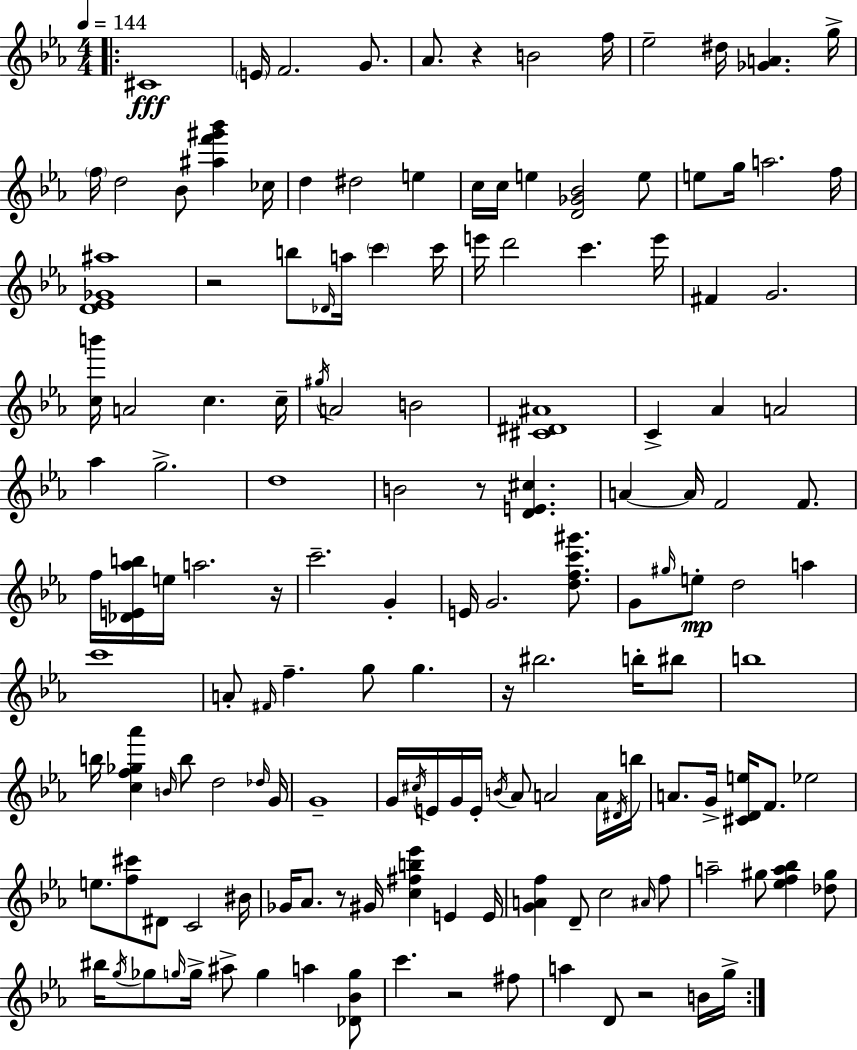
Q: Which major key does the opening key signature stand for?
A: Eb major